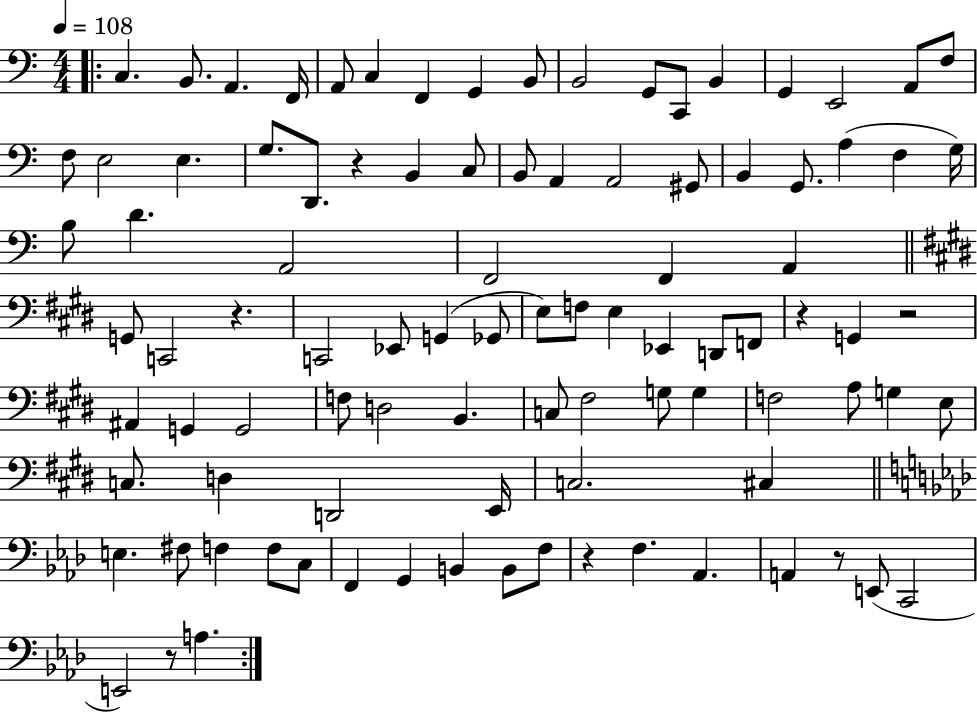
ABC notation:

X:1
T:
M:4/4
L:1/8
Q:1/4=108
K:C clef=bass
|: C,3 B,,3/2 A,,3 F,,/2 | A,, C,2 F,,2 G,,2 B,, | B,,4 G,, C,, B,,2 | G,,2 E,,4 A,, F, |
F, E,4 E,3 | G,3/2 D,,3/2 z2 B,,2 C, | B,, A,,2 A,,4 ^G,, | B,,2 G,,3/2 (A,2 F,2 G,/2) |
B, D3 A,,4 | F,,4 F,,2 A,,2 ||
K:E clef=bass
=G,, =C,,4 z3 | =C,,4 _E,, (=G,,2 _G,, | E,) =F, E,2 _E,,2 =D,, =F,, | z2 =G,,2 z4 |
^A,,2 =G,,2 =G,,4 | =F, =D,4 B,,3 | =C, F,4 =G, =G,2 | =F,4 A, =G,2 E, |
=C,3/2 =D,2 =D,,4 E,,/2 | =C,6 ^C,2 ||
K:Fm clef=bass
=E,3 ^F, =F,2 =F, C, | F,,2 G,,2 =B,,2 =B,, F, | z2 F,3 A,,3 | =A,,2 z (=E,, C,,4 |
=E,,4) z =A,3 :|